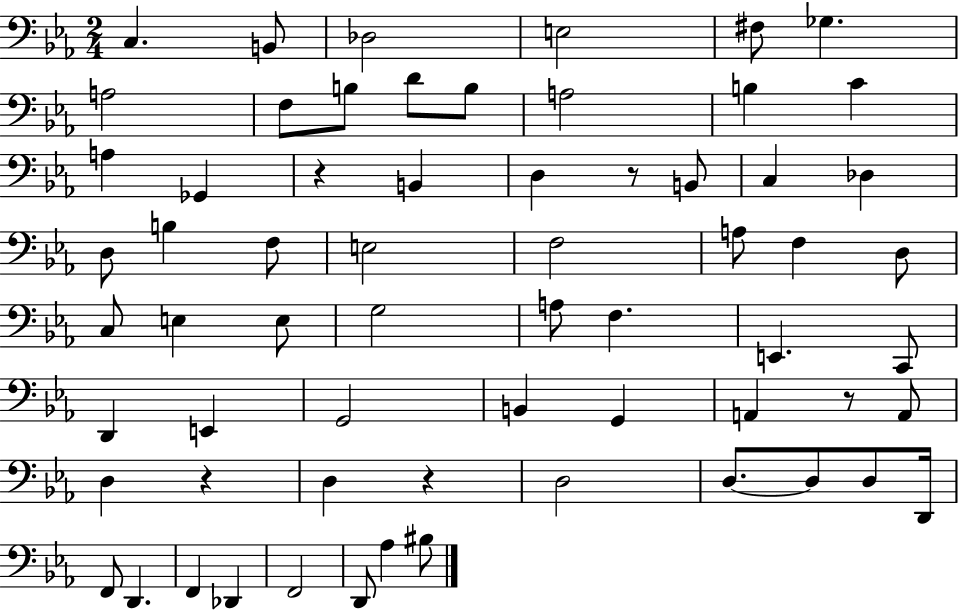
X:1
T:
M:2/4
L:1/8
K:Eb clef=bass
C,3 =B,, | _D,4 | =E,4 | ^F, _G,3 |
=A,4 | F, =B, D =B, | =A,4 | =B,2 C2 |
=A,2 _G,,2 | z2 =B,,2 | D,2 z =B,, | C,2 _D,2 |
D, =B,2 F, | =E,4 | F,4 | =A, F,2 D, |
C, =E,2 =E, | G,4 | =A, F,3 | =E,,3 C,, |
D,,2 =E,,2 | G,,4 | =B,,2 G,,2 | =A,,2 z =A,, |
D,2 z2 | D,2 z2 | D,4 | D,3/2- D, D, D,,/2 |
F,, D,,3 | F,,2 _D,,2 | F,,4 | D,, A,2 ^B, |]